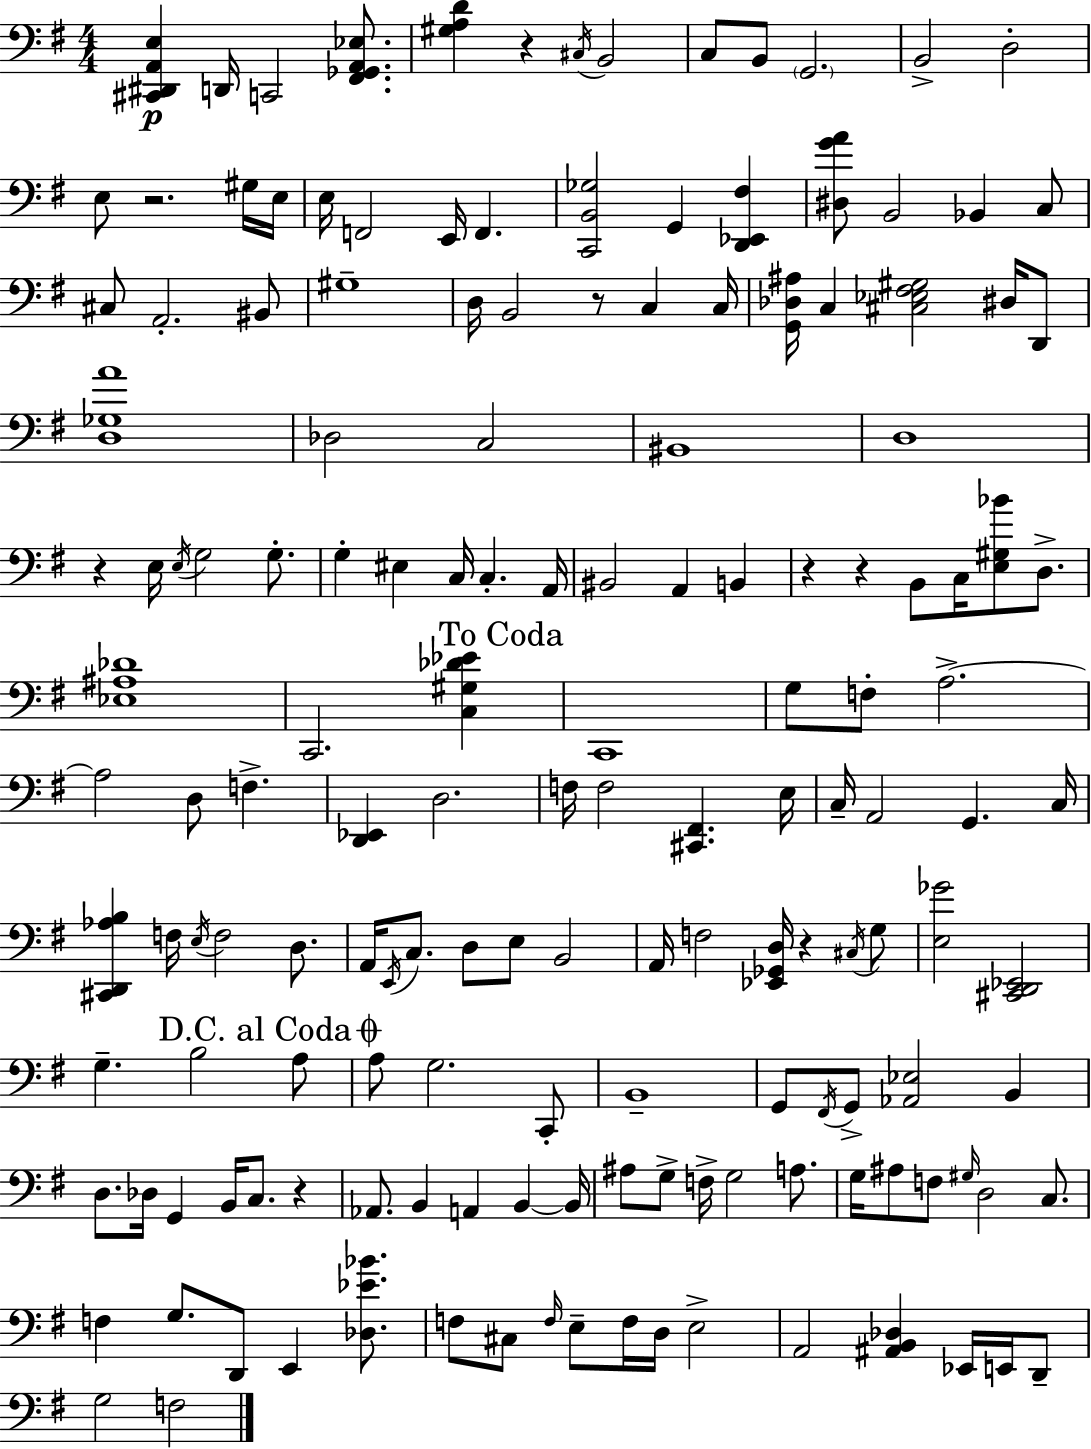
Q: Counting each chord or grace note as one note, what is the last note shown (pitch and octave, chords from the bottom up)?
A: F3